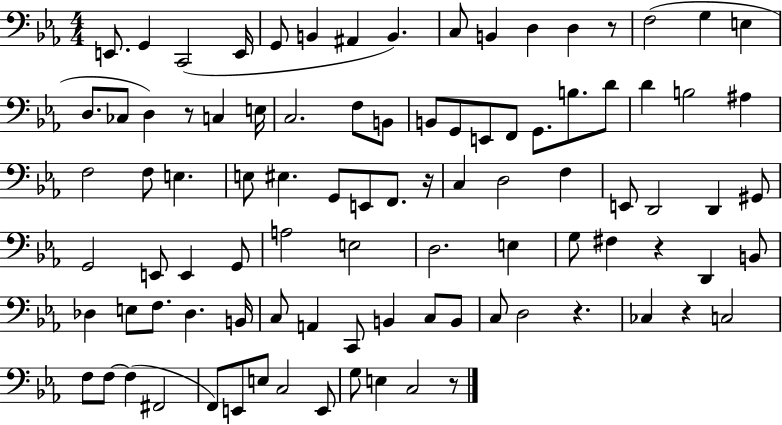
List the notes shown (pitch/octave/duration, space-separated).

E2/e. G2/q C2/h E2/s G2/e B2/q A#2/q B2/q. C3/e B2/q D3/q D3/q R/e F3/h G3/q E3/q D3/e. Cb3/e D3/q R/e C3/q E3/s C3/h. F3/e B2/e B2/e G2/e E2/e F2/e G2/e. B3/e. D4/e D4/q B3/h A#3/q F3/h F3/e E3/q. E3/e E#3/q. G2/e E2/e F2/e. R/s C3/q D3/h F3/q E2/e D2/h D2/q G#2/e G2/h E2/e E2/q G2/e A3/h E3/h D3/h. E3/q G3/e F#3/q R/q D2/q B2/e Db3/q E3/e F3/e. Db3/q. B2/s C3/e A2/q C2/e B2/q C3/e B2/e C3/e D3/h R/q. Cb3/q R/q C3/h F3/e F3/e F3/q F#2/h F2/e E2/e E3/e C3/h E2/e G3/e E3/q C3/h R/e